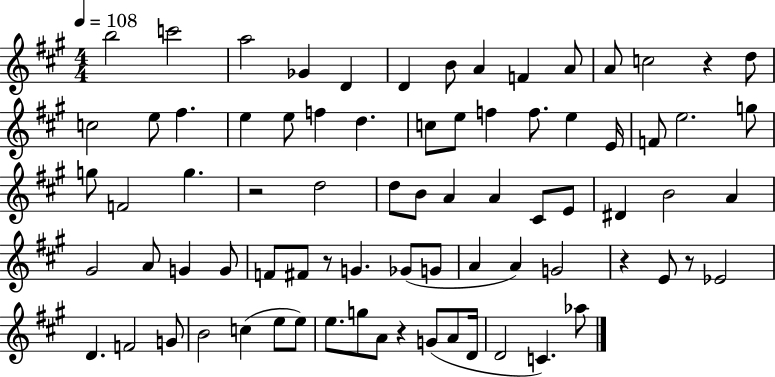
B5/h C6/h A5/h Gb4/q D4/q D4/q B4/e A4/q F4/q A4/e A4/e C5/h R/q D5/e C5/h E5/e F#5/q. E5/q E5/e F5/q D5/q. C5/e E5/e F5/q F5/e. E5/q E4/s F4/e E5/h. G5/e G5/e F4/h G5/q. R/h D5/h D5/e B4/e A4/q A4/q C#4/e E4/e D#4/q B4/h A4/q G#4/h A4/e G4/q G4/e F4/e F#4/e R/e G4/q. Gb4/e G4/e A4/q A4/q G4/h R/q E4/e R/e Eb4/h D4/q. F4/h G4/e B4/h C5/q E5/e E5/e E5/e. G5/e A4/e R/q G4/e A4/e D4/s D4/h C4/q. Ab5/e